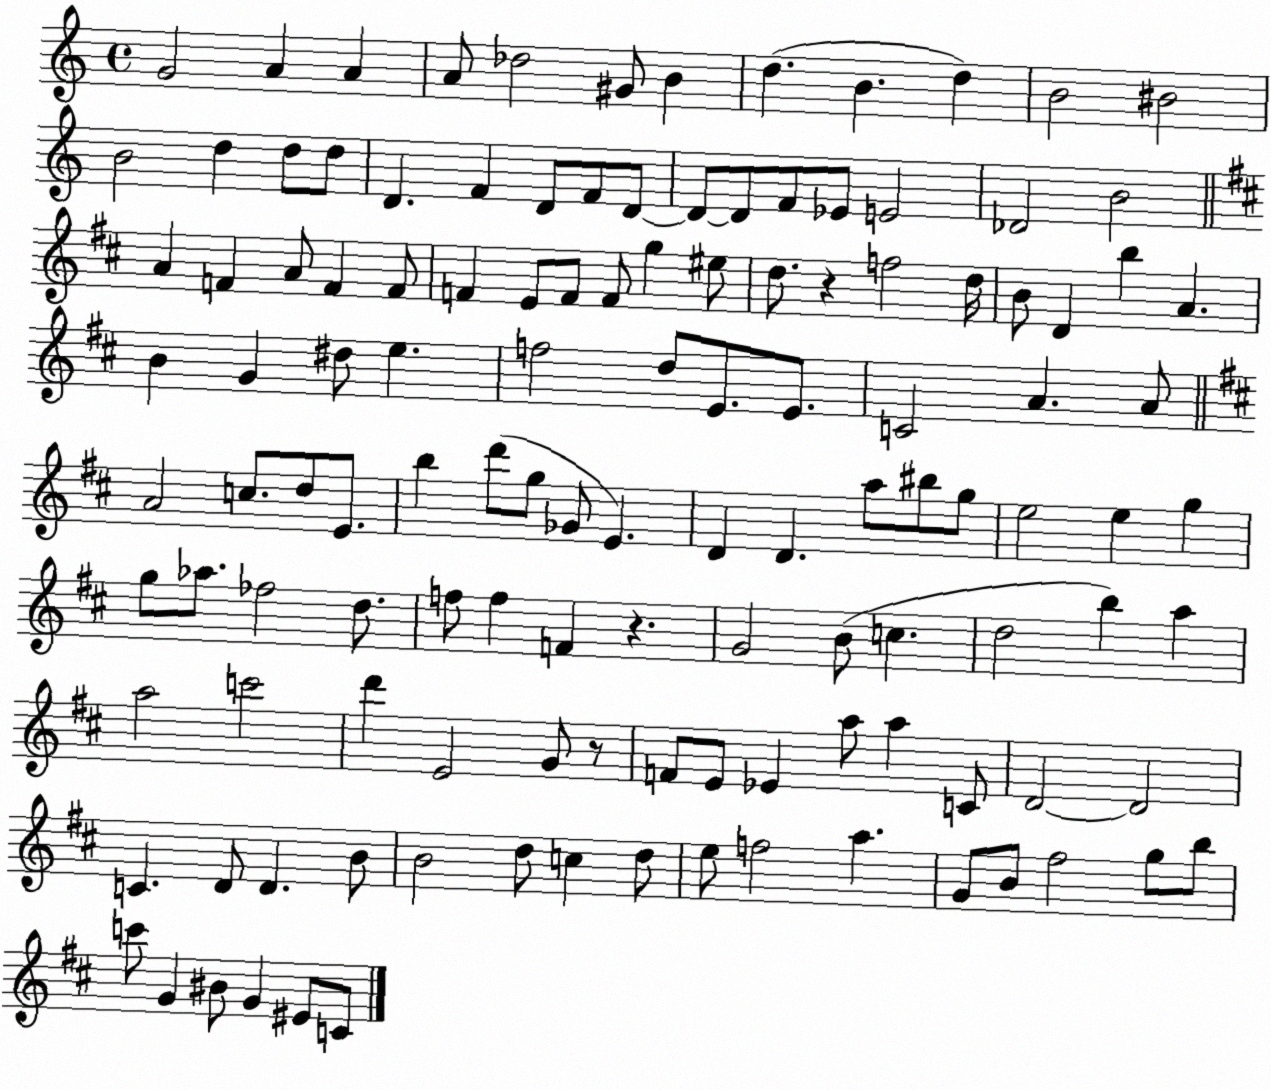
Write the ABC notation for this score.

X:1
T:
M:C
L:1/8
K:C
G4 A2 A2 | A _d4 ^G B2 | (d3 B3 d2) | B4 ^B4 |
B4 d2 d d | D3 F2 D F D- | D- D F _E =E4 | _D4 B4 ||
K:D
A2 =F2 A =F2 =F | =F2 E =F =F g2 ^e | d3/2 z2 =f4 d/2 | B D2 b2 A3 |
B2 G2 ^d e3 | =f4 d E3/2 E3/2 | =C4 A3 A ||
K:D
A4 =c3/2 d E3/2 | b2 (d' g _G E3) | D2 D3 a ^b g | e4 e2 g2 |
g _a3/2 _f4 d3/2 | =f =f2 =F2 z3 | G4 (B =c3 | d4 b2) a2 |
a4 =c'4 | d'2 E4 G z | =F E _E2 a a2 =C | D4- D4 |
=C3 D D3 B | B4 d =c2 d | e =f4 a3 | G B f4 g b |
=c' G2 ^B G2 ^E =C |]